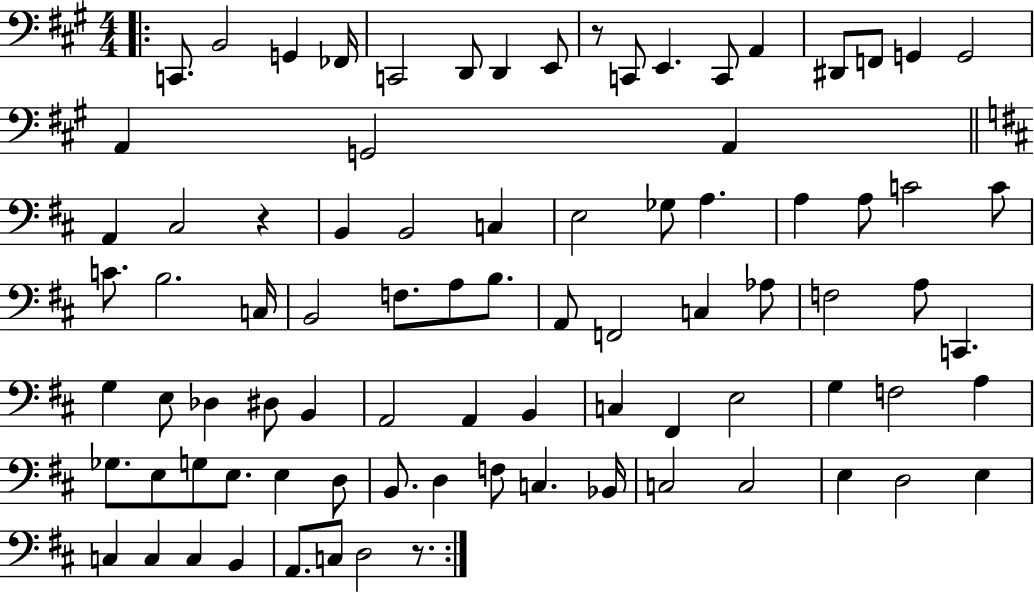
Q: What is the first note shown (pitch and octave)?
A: C2